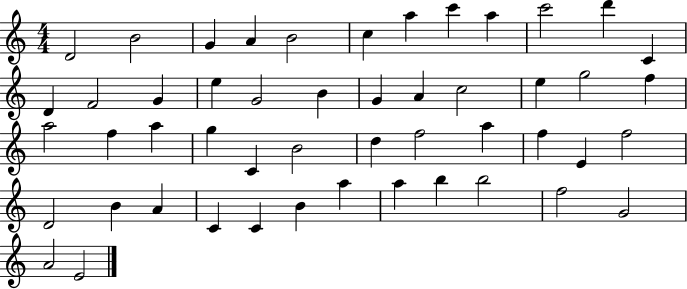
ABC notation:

X:1
T:
M:4/4
L:1/8
K:C
D4 B4 | G2 A2 B4 | c2 a2 c'2 a2 | c'4 d'2 C2 |
D2 F4 G2 | e2 G4 B2 | G2 A2 c4 | e2 g4 f2 |
a4 f2 a2 | g2 C2 B4 | d2 f4 a2 | f2 E2 f4 |
D4 B2 A2 | C2 C2 B2 a2 | a2 b2 b4 | f4 G4 |
A4 E4 |]